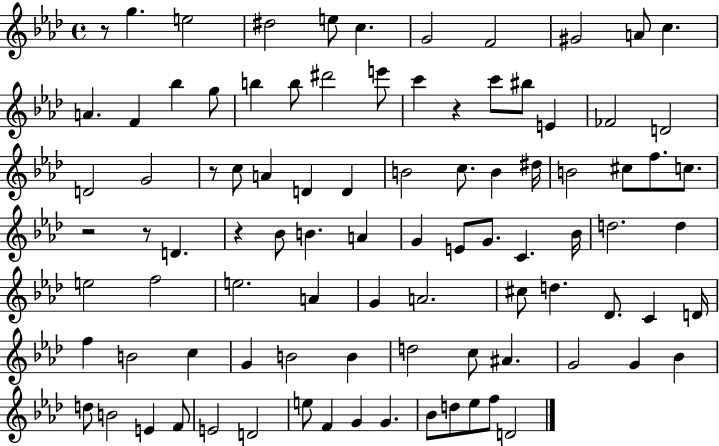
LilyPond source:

{
  \clef treble
  \time 4/4
  \defaultTimeSignature
  \key aes \major
  r8 g''4. e''2 | dis''2 e''8 c''4. | g'2 f'2 | gis'2 a'8 c''4. | \break a'4. f'4 bes''4 g''8 | b''4 b''8 dis'''2 e'''8 | c'''4 r4 c'''8 bis''8 e'4 | fes'2 d'2 | \break d'2 g'2 | r8 c''8 a'4 d'4 d'4 | b'2 c''8. b'4 dis''16 | b'2 cis''8 f''8. c''8. | \break r2 r8 d'4. | r4 bes'8 b'4. a'4 | g'4 e'8 g'8. c'4. bes'16 | d''2. d''4 | \break e''2 f''2 | e''2. a'4 | g'4 a'2. | cis''8 d''4. des'8. c'4 d'16 | \break f''4 b'2 c''4 | g'4 b'2 b'4 | d''2 c''8 ais'4. | g'2 g'4 bes'4 | \break d''8 b'2 e'4 f'8 | e'2 d'2 | e''8 f'4 g'4 g'4. | bes'8 d''8 ees''8 f''8 d'2 | \break \bar "|."
}